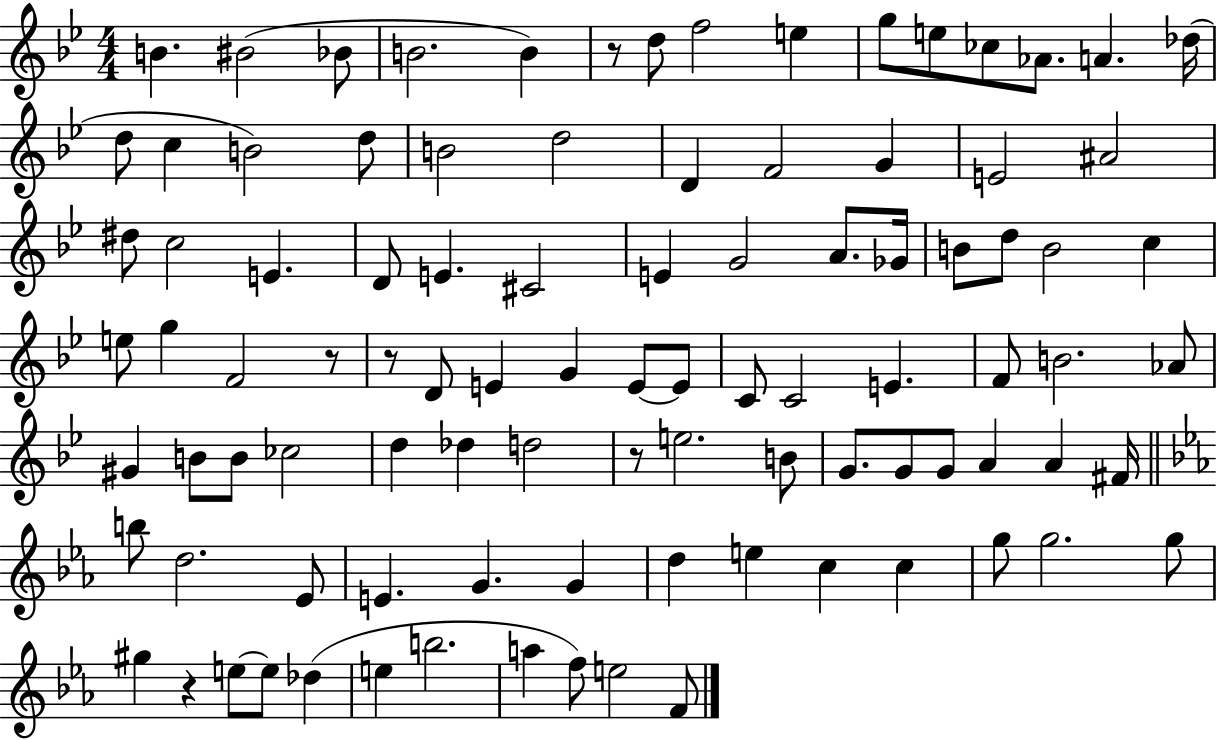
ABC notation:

X:1
T:
M:4/4
L:1/8
K:Bb
=B3 (^B4 _B | =B6 =B2) | z d f4 =e2 | g =e _c _A3/2 =A3 (_d/2 |
d c2 =B4) d | =B4 d4 | D2 F4 G2 | =E4 ^A4 |
^d c4 =E3 | D =E3 ^C4 | =E2 G4 A3/2 _G/2 | =B d =B4 c2 |
=e g2 F4 z | z D =E2 G2 =E- =E | C C4 =E3 | F =B6 _A |
^G2 =B =B _c4 | d2 _d2 =d4 | z =e6 =B | G3/2 G G A2 A2 ^F/2 ||
K:Eb
=b d6 E | =E3 G3 G2 | d2 =e2 c2 c2 | g g6 g |
^g2 z2 =e- =e (_d2 | =e2 =b6 | =a2 f) =e4 F |]